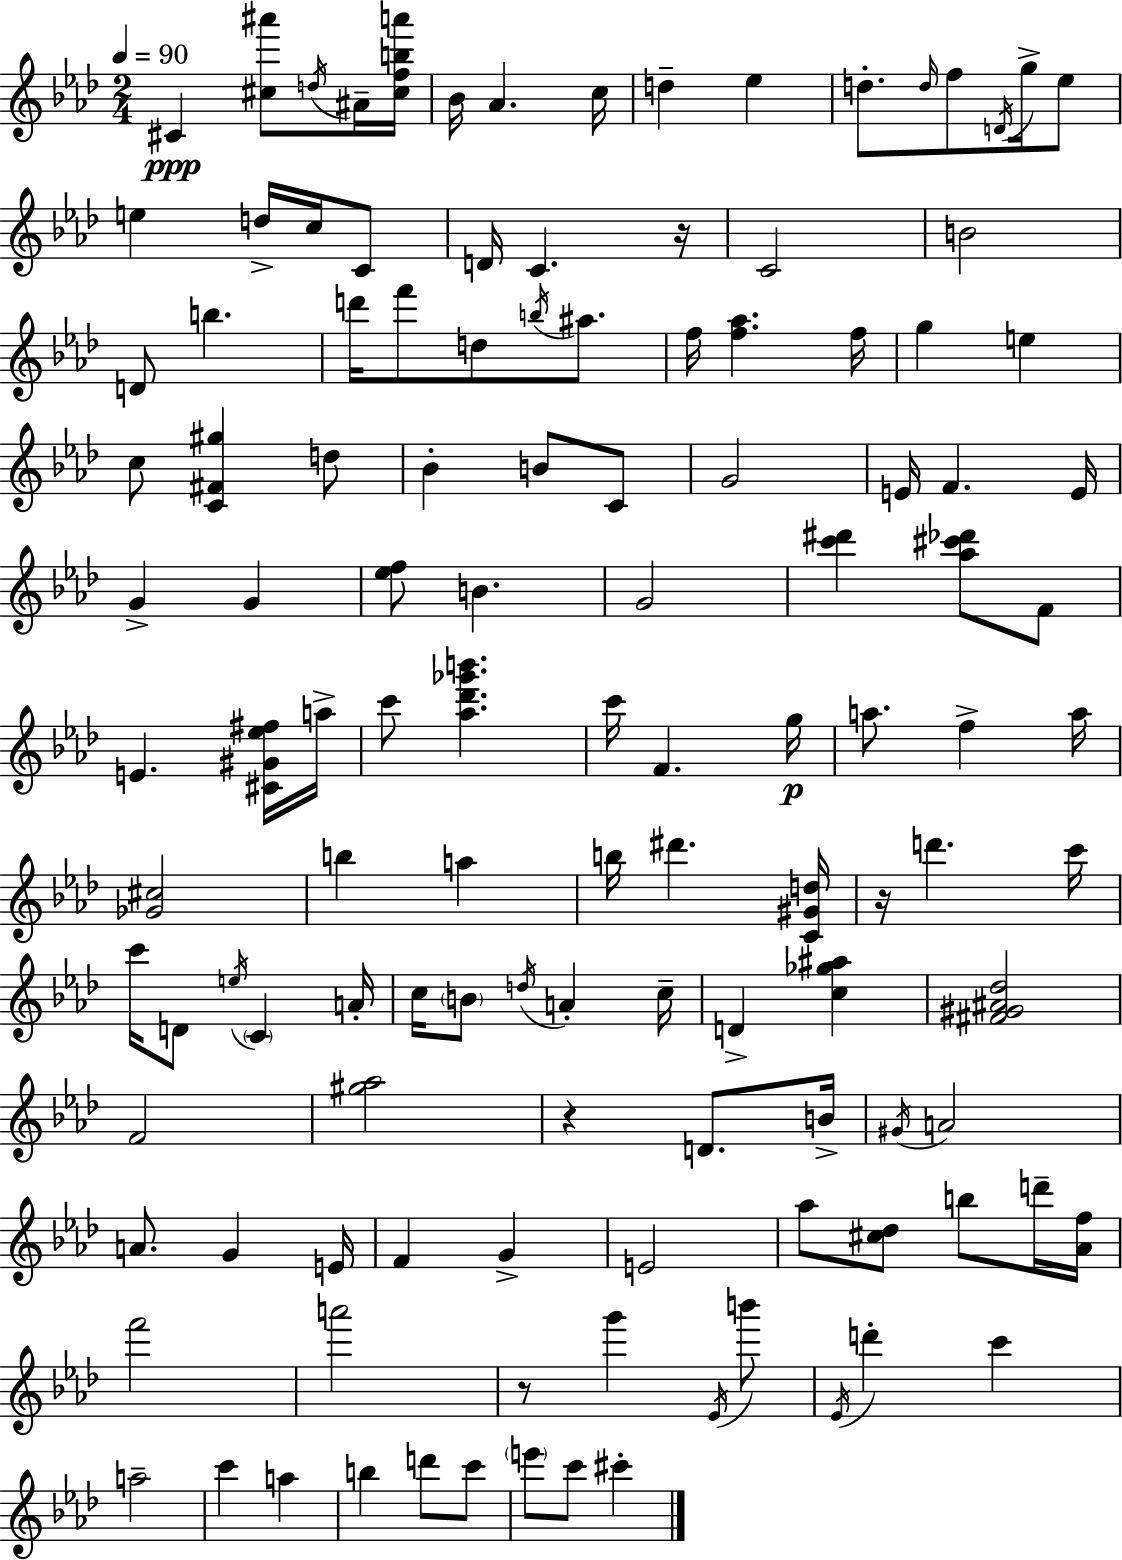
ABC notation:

X:1
T:
M:2/4
L:1/8
Q:1/4=90
K:Ab
!ppp!^C2 [^c^a'] {/=d/2} !tenuto!^A/2 [^cf=b=a']/2 | B/2 A3 c/2 | !tenuto!=d2 e2 | .=d3/2 {=d/2} f {/=D/2} !accent!g/2 e |
=e2 !accent!=d/2 c/2 C | =D/2 C3 z/2 | C4 | =B4 |
=D =b3 | =d'/2 f' =d {/=b/2} ^a3/2 | f/2 [fa]3 f/2 | g2 =e2 |
c [C^F^g]2 =d | .B2 =B C | G4 | =E/2 F3 =E/2 |
!accent!G2 G2 | [ef] =B3 | G4 | [c'^d']2 [a^c'_d'] F |
=E3 [^C^G_e^f]/2 !accent!=a/2 | c' [ad'_g'=b']3 | c'/2 F3 !p!g/2 | =a3/2 !accent!f2 =a/2 |
[_G^c]4 | =b2 =a2 | =b/2 ^d'3 [C^G=d]/2 | z/2 =d'3 c'/2 |
c'/2 =D {/=e/2} C2 .=A/2 | c/2 =B {/=d/2} .=A2 !tenuto!c/2 | !accent!=D2 [c_g^a]2 | [^F^G^Ad]4 |
F4 | [^ga]4 | z2 =D3/2 !accent!=B/2 | {/^G/2} =A4 |
=A3/2 G2 =E/2 | F2 !accent!G2 | =E4 | a [^cd] =b !tenuto!=d'/2 [Af]/2 |
f'4 | =a'4 | z g'2 {/E/2} =b' | {/E/2} .=d'2 c'2 |
!tenuto!=a4 | c'2 =a2 | =b2 =d' c' | =e' c' .^c'2 |]